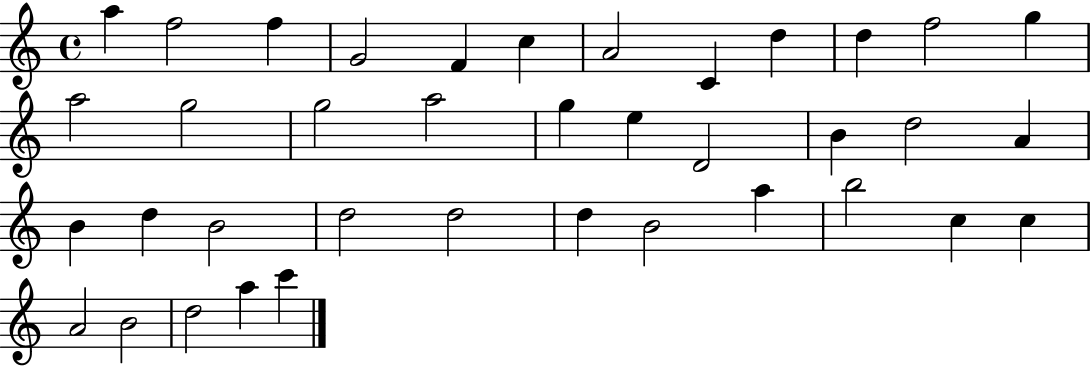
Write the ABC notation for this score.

X:1
T:
M:C
L:1/8
K:C
a2 f4 f2 | G4 F2 c2 | A4 C2 d2 | d2 f4 g2 |
a4 g4 | g4 a4 | g2 e2 D4 | B2 d4 A2 |
B2 d2 B4 | d4 d4 | d2 B4 a2 | b4 c2 c2 |
A4 B4 | d4 a2 c'2 |]